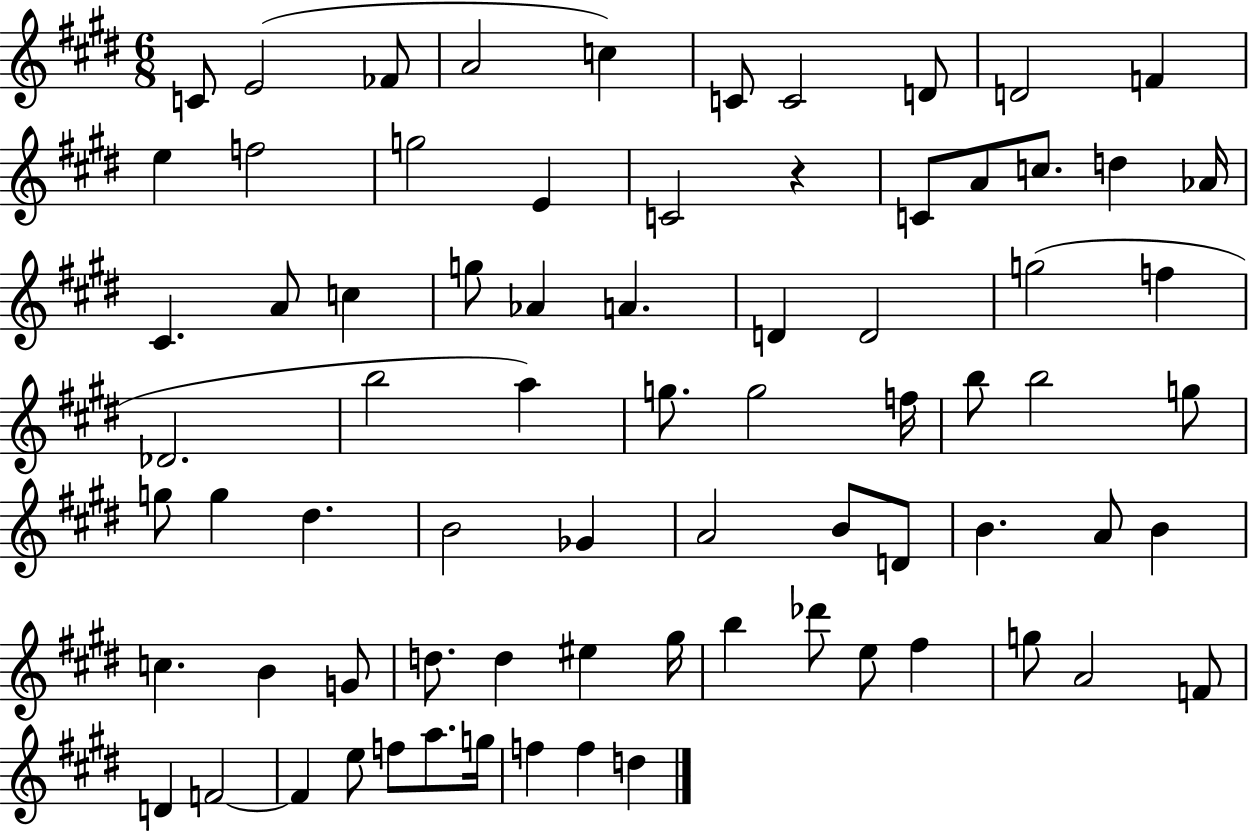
{
  \clef treble
  \numericTimeSignature
  \time 6/8
  \key e \major
  c'8 e'2( fes'8 | a'2 c''4) | c'8 c'2 d'8 | d'2 f'4 | \break e''4 f''2 | g''2 e'4 | c'2 r4 | c'8 a'8 c''8. d''4 aes'16 | \break cis'4. a'8 c''4 | g''8 aes'4 a'4. | d'4 d'2 | g''2( f''4 | \break des'2. | b''2 a''4) | g''8. g''2 f''16 | b''8 b''2 g''8 | \break g''8 g''4 dis''4. | b'2 ges'4 | a'2 b'8 d'8 | b'4. a'8 b'4 | \break c''4. b'4 g'8 | d''8. d''4 eis''4 gis''16 | b''4 des'''8 e''8 fis''4 | g''8 a'2 f'8 | \break d'4 f'2~ | f'4 e''8 f''8 a''8. g''16 | f''4 f''4 d''4 | \bar "|."
}